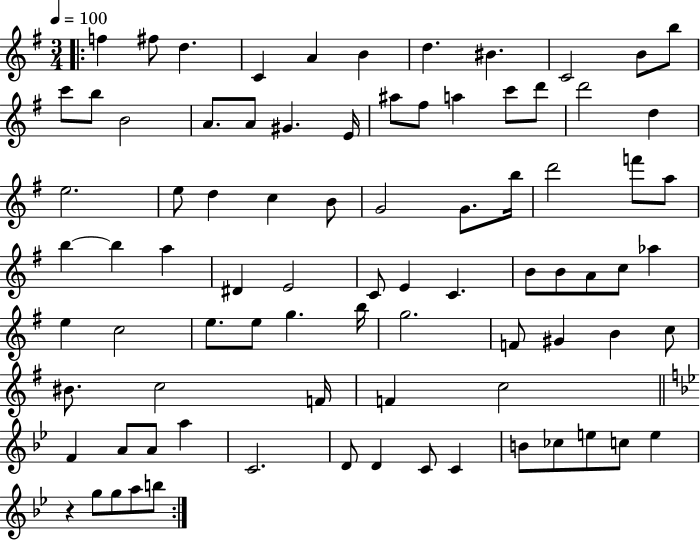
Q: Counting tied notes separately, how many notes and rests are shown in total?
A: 84